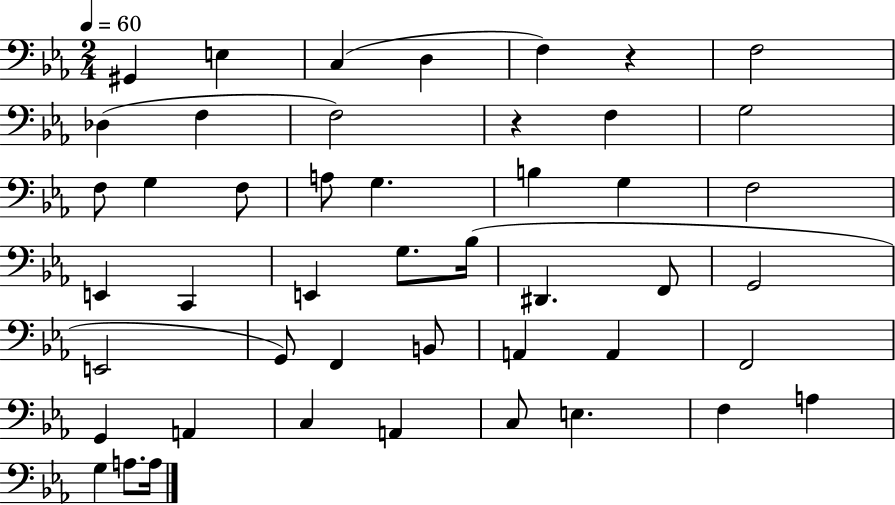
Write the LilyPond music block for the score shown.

{
  \clef bass
  \numericTimeSignature
  \time 2/4
  \key ees \major
  \tempo 4 = 60
  gis,4 e4 | c4( d4 | f4) r4 | f2 | \break des4( f4 | f2) | r4 f4 | g2 | \break f8 g4 f8 | a8 g4. | b4 g4 | f2 | \break e,4 c,4 | e,4 g8. bes16( | dis,4. f,8 | g,2 | \break e,2 | g,8) f,4 b,8 | a,4 a,4 | f,2 | \break g,4 a,4 | c4 a,4 | c8 e4. | f4 a4 | \break g4 a8. a16 | \bar "|."
}